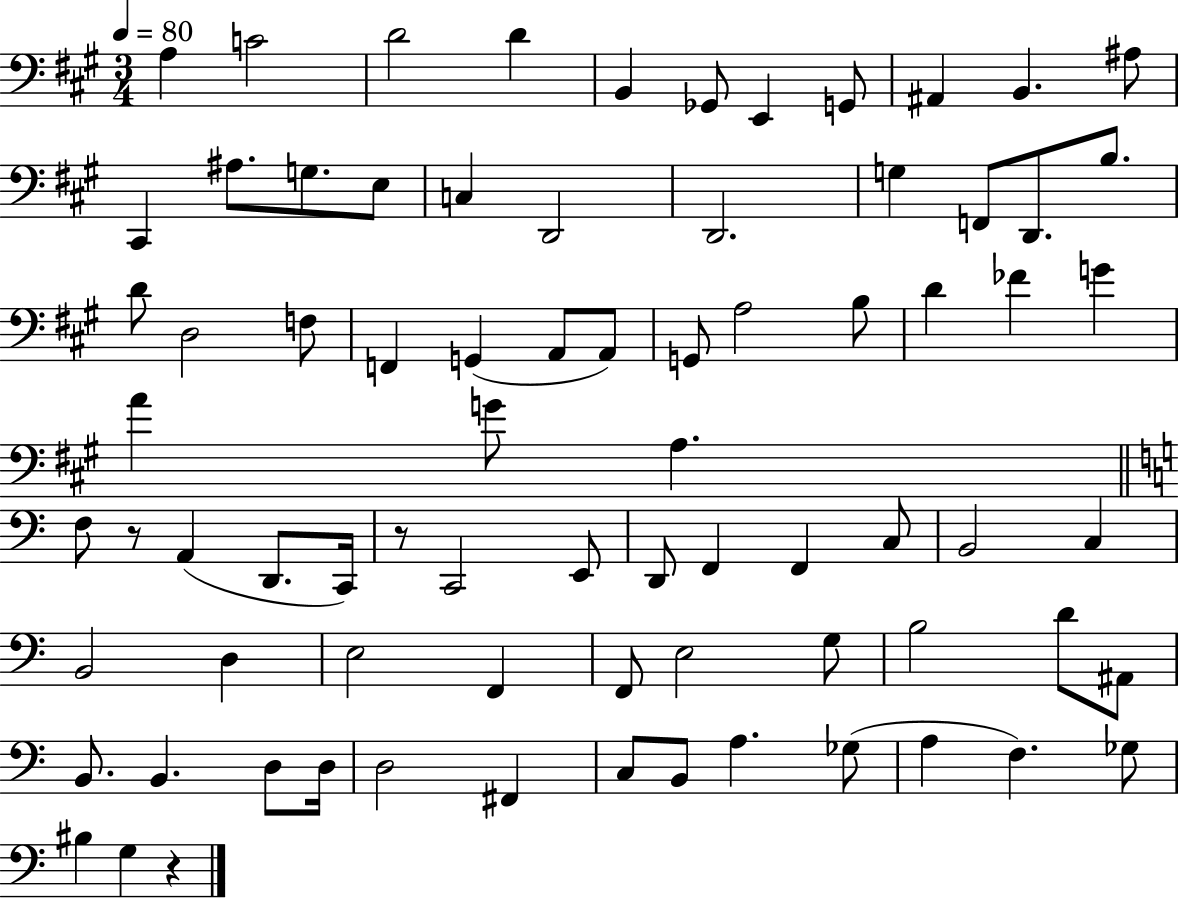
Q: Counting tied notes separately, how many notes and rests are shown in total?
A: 78